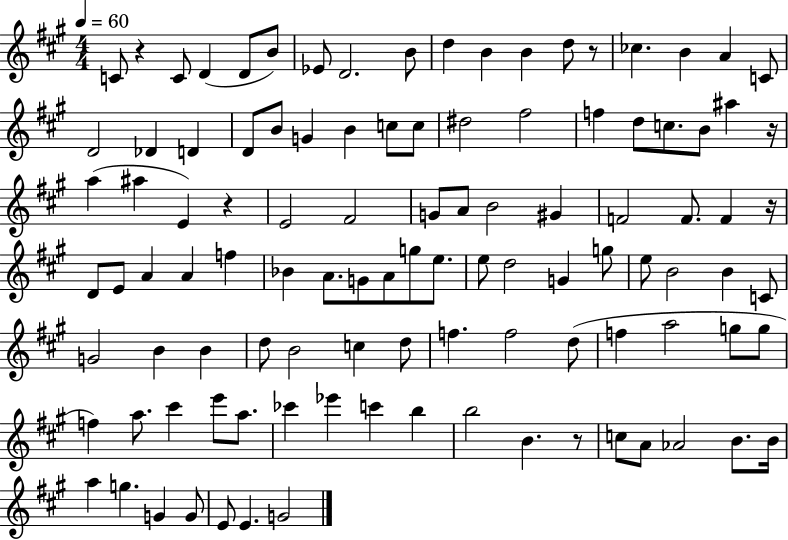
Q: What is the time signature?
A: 4/4